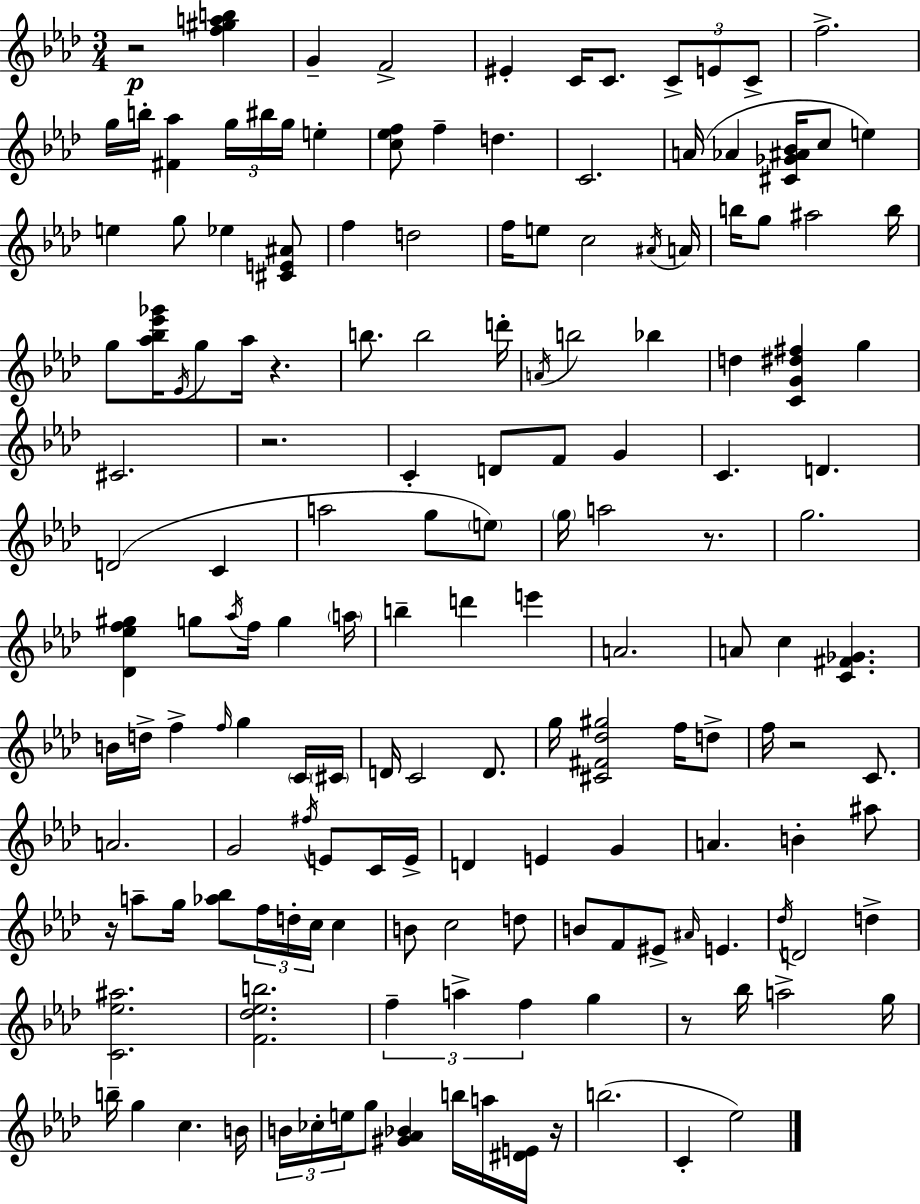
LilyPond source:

{
  \clef treble
  \numericTimeSignature
  \time 3/4
  \key aes \major
  r2\p <f'' gis'' a'' b''>4 | g'4-- f'2-> | eis'4-. c'16 c'8. \tuplet 3/2 { c'8-> e'8 c'8-> } | f''2.-> | \break g''16 b''16-. <fis' aes''>4 \tuplet 3/2 { g''16 bis''16 g''16 } e''4-. | <c'' ees'' f''>8 f''4-- d''4. | c'2. | a'16( aes'4 <cis' ges' ais' bes'>16 c''8 e''4) | \break e''4 g''8 ees''4 <cis' e' ais'>8 | f''4 d''2 | f''16 e''8 c''2 \acciaccatura { ais'16 } a'16 | b''16 g''8 ais''2 b''16 | \break g''8 <aes'' bes'' ees''' ges'''>16 \acciaccatura { ees'16 } g''8 aes''16 r4. | b''8. b''2 d'''16-. | \acciaccatura { a'16 } b''2 bes''4 | d''4 <c' g' dis'' fis''>4 g''4 | \break cis'2. | r2. | c'4-. d'8 f'8 g'4 | c'4. d'4. | \break d'2( c'4 | a''2 g''8 \parenthesize e''8) | \parenthesize g''16 a''2 r8. | g''2. | \break <des' ees'' f'' gis''>4 g''8 \acciaccatura { aes''16 } f''16 g''4 \parenthesize a''16 | b''4-- d'''4 e'''4 | a'2. | a'8 c''4 <c' fis' ges'>4. | \break b'16 d''16-> f''4-> \grace { f''16 } g''4 \parenthesize c'16 \parenthesize cis'16 | d'16 c'2 d'8. | g''16 <cis' fis' des'' gis''>2 f''16 d''8-> | f''16 r2 c'8. | \break a'2. | g'2 \acciaccatura { fis''16 } e'8 c'16 e'16-> | d'4 e'4 g'4 | a'4. b'4-. ais''8 | \break r16 a''8-- g''16 <aes'' bes''>8 \tuplet 3/2 { f''16 d''16-. c''16 } c''4 | b'8 c''2 d''8 | b'8 f'8 eis'8-> \grace { ais'16 } e'4. | \acciaccatura { des''16 } d'2 d''4-> | \break <c' ees'' ais''>2. | <f' des'' ees'' b''>2. | \tuplet 3/2 { f''4-- a''4-> f''4 } g''4 | r8 bes''16 a''2-> g''16 | \break b''16-- g''4 c''4. b'16 | \tuplet 3/2 { b'16 ces''16-. e''16 } g''8 <gis' aes' bes'>4 b''16 a''16 <dis' e'>16 r16 | b''2.( | c'4-. ees''2) | \break \bar "|."
}